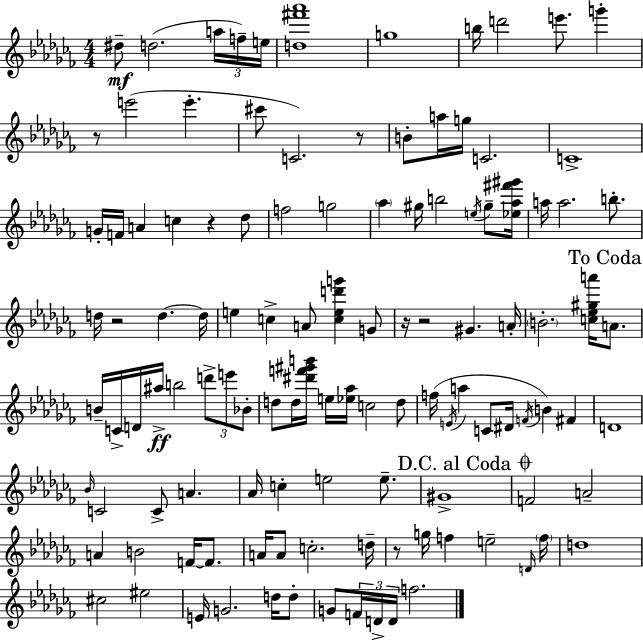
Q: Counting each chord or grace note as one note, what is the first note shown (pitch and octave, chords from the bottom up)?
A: D#5